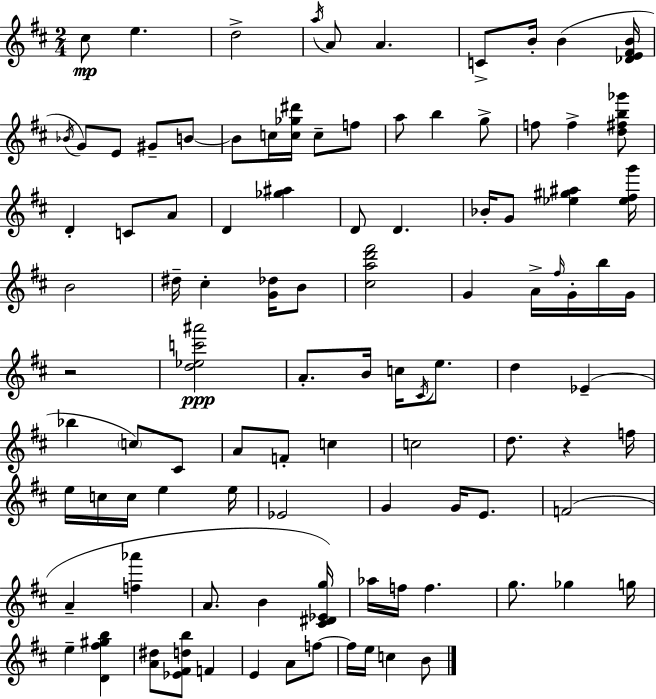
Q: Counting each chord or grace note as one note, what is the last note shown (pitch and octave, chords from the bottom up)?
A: B4